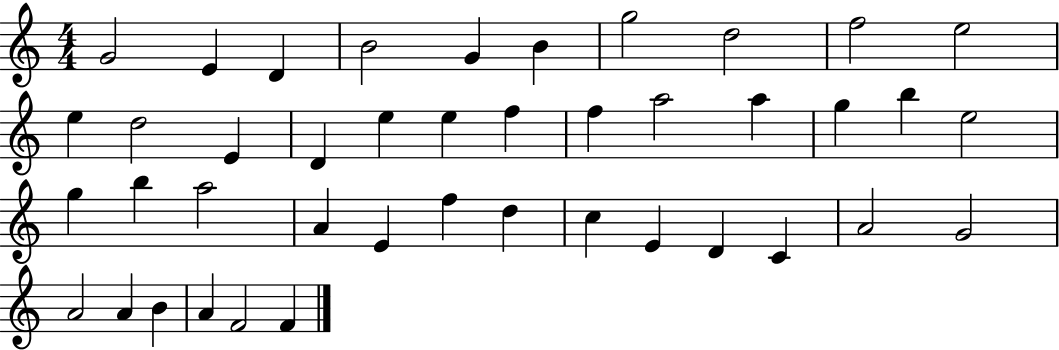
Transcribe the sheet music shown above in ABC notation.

X:1
T:
M:4/4
L:1/8
K:C
G4 E2 D2 | B4 G2 B2 | g4 d4 | f4 e4 |
e2 d4 E2 | D2 e2 e2 f2 | f2 a4 a2 | g2 b2 e4 |
g2 b2 a4 | A2 E2 f2 d2 | c2 E2 D2 C2 | A4 G4 |
A4 A2 B2 | A2 F4 F2 |]